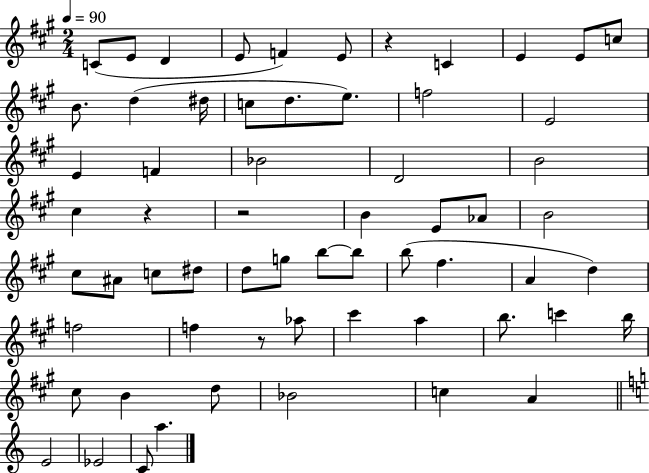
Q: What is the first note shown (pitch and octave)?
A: C4